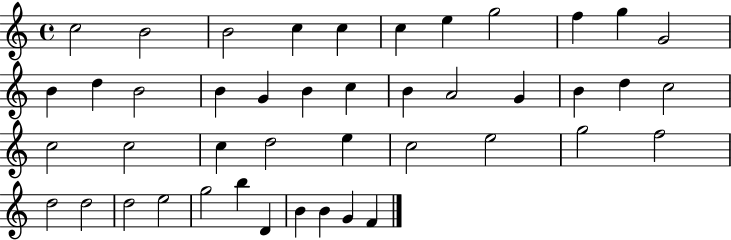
C5/h B4/h B4/h C5/q C5/q C5/q E5/q G5/h F5/q G5/q G4/h B4/q D5/q B4/h B4/q G4/q B4/q C5/q B4/q A4/h G4/q B4/q D5/q C5/h C5/h C5/h C5/q D5/h E5/q C5/h E5/h G5/h F5/h D5/h D5/h D5/h E5/h G5/h B5/q D4/q B4/q B4/q G4/q F4/q